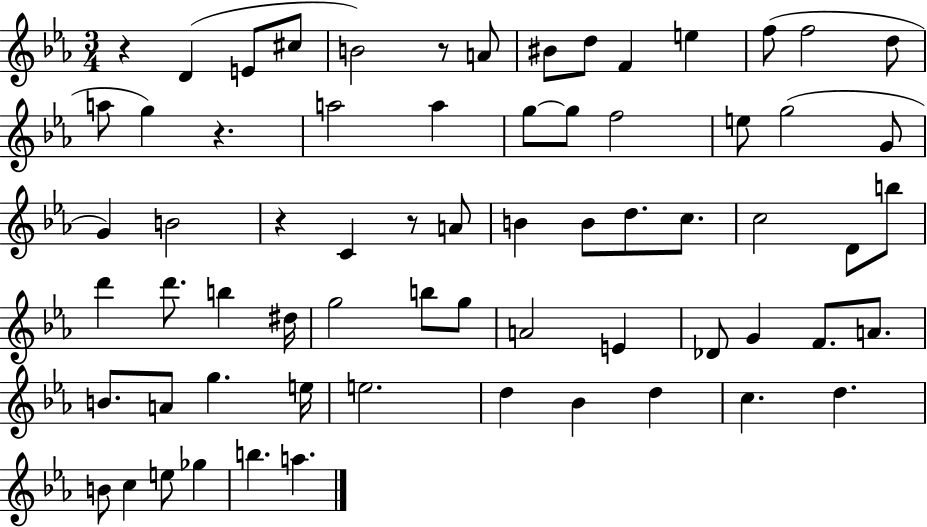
{
  \clef treble
  \numericTimeSignature
  \time 3/4
  \key ees \major
  r4 d'4( e'8 cis''8 | b'2) r8 a'8 | bis'8 d''8 f'4 e''4 | f''8( f''2 d''8 | \break a''8 g''4) r4. | a''2 a''4 | g''8~ g''8 f''2 | e''8 g''2( g'8 | \break g'4) b'2 | r4 c'4 r8 a'8 | b'4 b'8 d''8. c''8. | c''2 d'8 b''8 | \break d'''4 d'''8. b''4 dis''16 | g''2 b''8 g''8 | a'2 e'4 | des'8 g'4 f'8. a'8. | \break b'8. a'8 g''4. e''16 | e''2. | d''4 bes'4 d''4 | c''4. d''4. | \break b'8 c''4 e''8 ges''4 | b''4. a''4. | \bar "|."
}